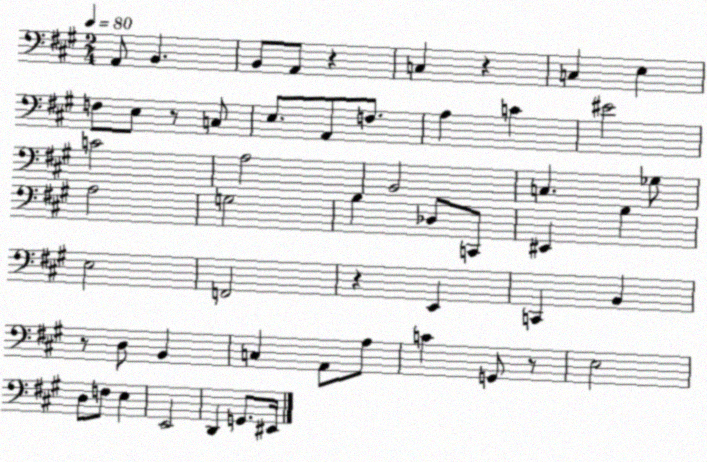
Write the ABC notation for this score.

X:1
T:
M:2/4
L:1/8
Q:1/4=80
K:A clef=bass
A,, B,,3 | B,, A,, z2 | =C,2 z2 | =C,2 E,2 |
=F, E, z =C, | E,3/2 A,, =F,3/2 | A,2 =C2 | ^E4 |
=C4 | A,4 | B,,4 | =C,3 _G, |
A,4 | =G,4 | B,2 _D, =C,, | ^E,,2 B,2 |
E,4 | =F,,4 | z2 E,,2 | =C,,2 B,,2 |
z D, B,,2 | =C,2 A,, A, | =C2 =G,, z | E,4 |
D, =F, E,2 | E,,4 | D,,2 =G,,3/2 ^E,,/2 |]